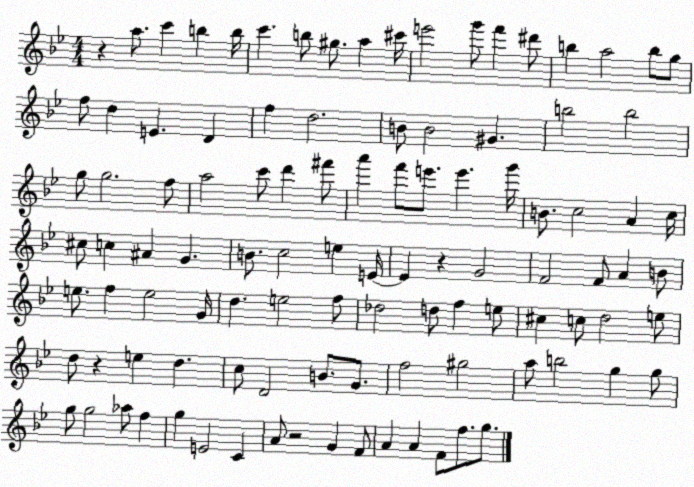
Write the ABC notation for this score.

X:1
T:
M:4/4
L:1/8
K:Bb
z2 a3/2 c'2 =b2 =b/2 | c'3 =b ^g3/2 a2 ^c'/2 | =e'4 g' f'2 ^d' | =b2 a4 =b g |
f d2 =E3 D2 | f2 d6 | =B =B4 ^G3 | =b4 =b4 |
g g6 f | a4 c' d'2 ^f' | a'2 f' =e'3/2 =e'3 g'/2 | =B3/2 c4 A2 c/2 |
^c =c2 ^A2 G3 | =B3/2 c4 =e2 =E/2- | =E2 z2 G4 | F4 F A2 =B |
=e3/2 f2 =e4 G/2 | d3 =e4 f | _d4 =d f2 =e | ^c2 =c d4 =e |
d z2 =e2 d3 | c D4 =B3/2 G3/2 | f4 ^g4 | a =b4 g2 g |
g g4 _a f2 | g2 =E4 C2 | A z4 G2 F | A2 A2 F f3/2 g3/2 |]